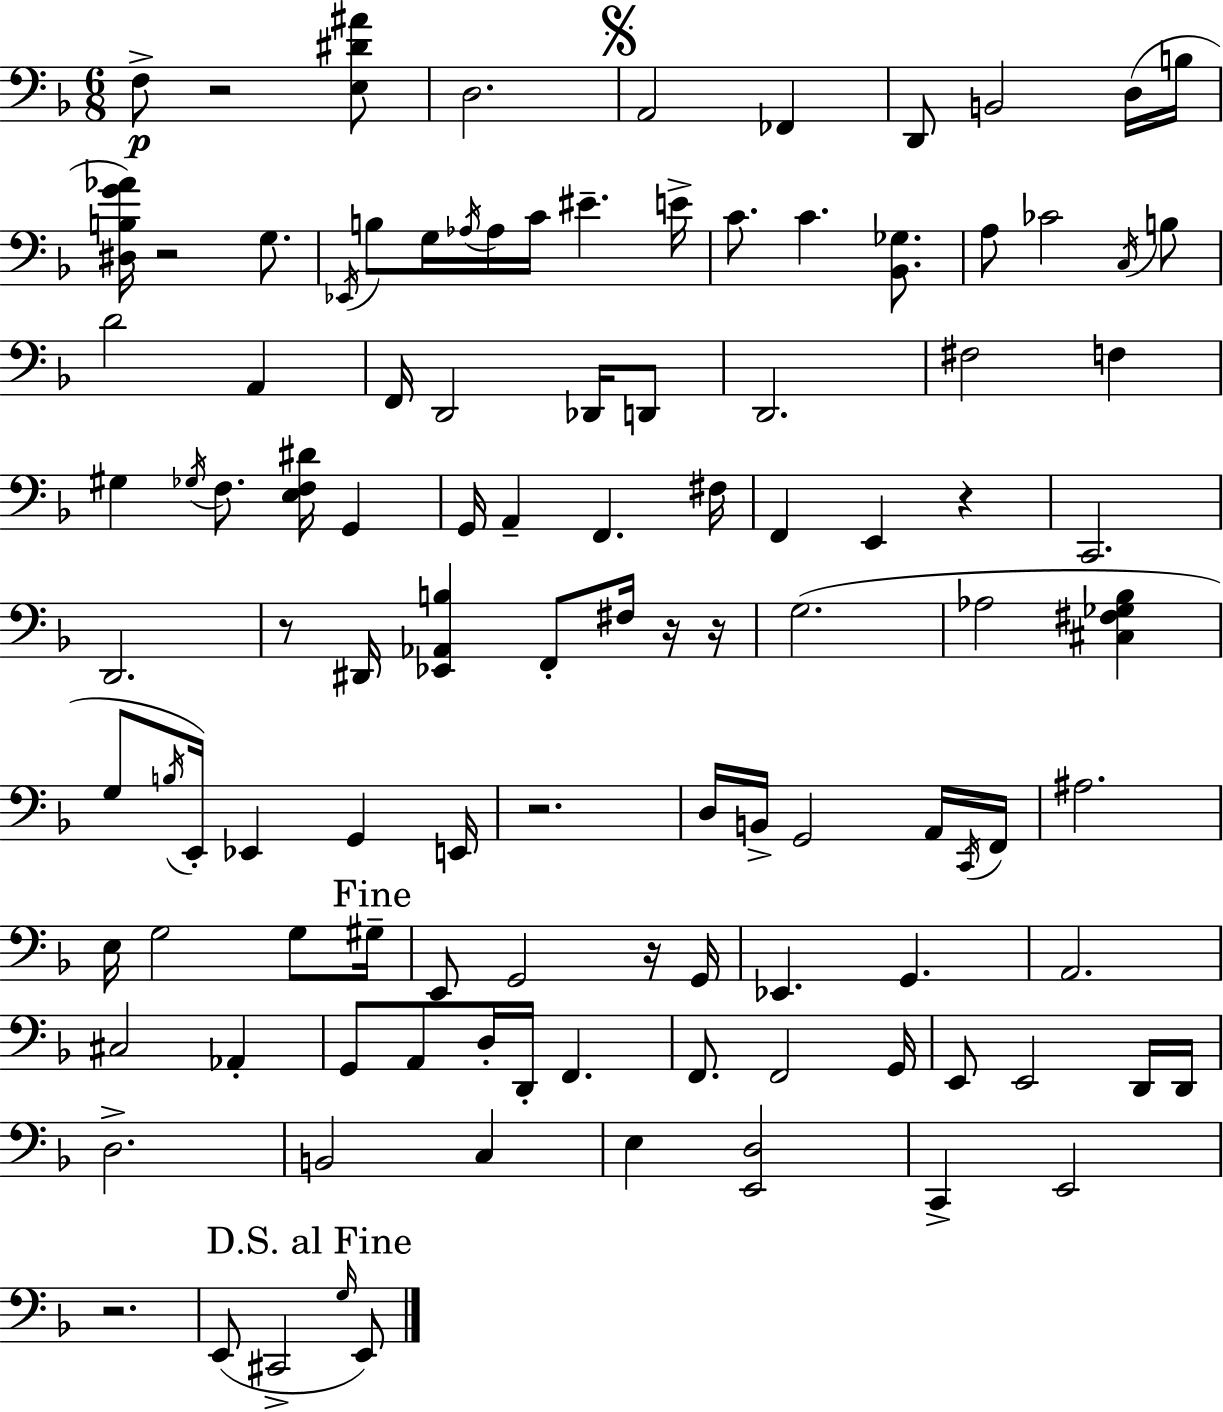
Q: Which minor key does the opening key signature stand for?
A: D minor